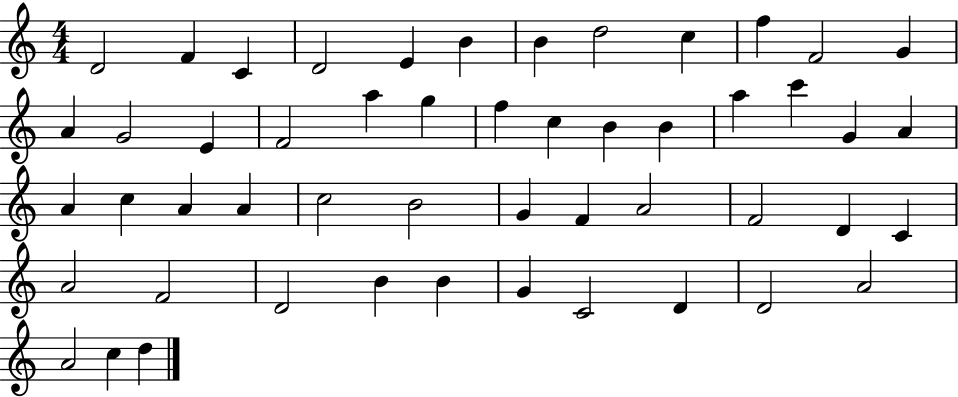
X:1
T:
M:4/4
L:1/8
K:C
D4 F2 C2 | D4 E2 B2 | B2 d4 c2 | f2 F4 G2 |
A2 G4 E2 | F4 a2 g2 | f2 c2 B2 B2 | a2 c'2 G2 A2 |
A2 c2 A2 A2 | c4 B4 | G2 F2 A4 | F4 D2 C2 |
A4 F4 | D4 B2 B2 | G2 C4 D2 | D4 A4 |
A4 c2 d2 |]